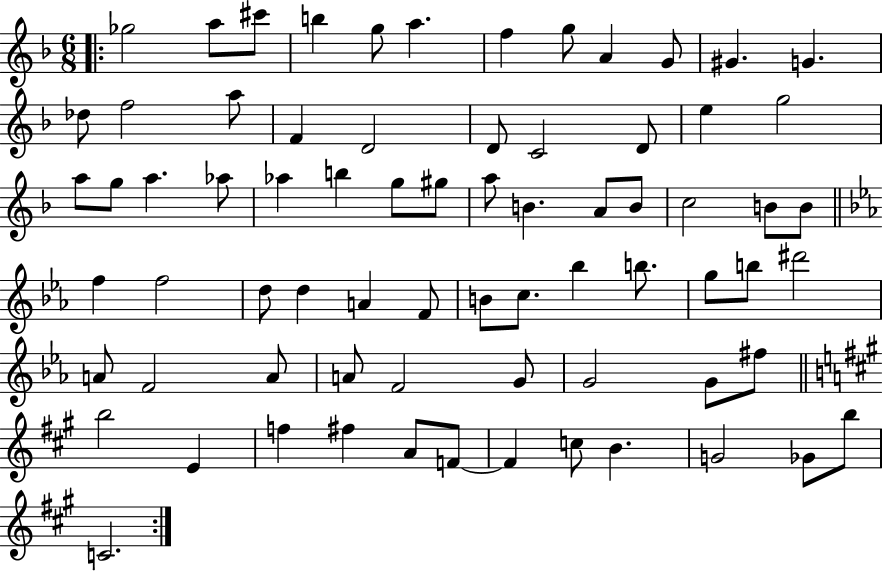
{
  \clef treble
  \numericTimeSignature
  \time 6/8
  \key f \major
  \repeat volta 2 { \bar ".|:" ges''2 a''8 cis'''8 | b''4 g''8 a''4. | f''4 g''8 a'4 g'8 | gis'4. g'4. | \break des''8 f''2 a''8 | f'4 d'2 | d'8 c'2 d'8 | e''4 g''2 | \break a''8 g''8 a''4. aes''8 | aes''4 b''4 g''8 gis''8 | a''8 b'4. a'8 b'8 | c''2 b'8 b'8 | \break \bar "||" \break \key ees \major f''4 f''2 | d''8 d''4 a'4 f'8 | b'8 c''8. bes''4 b''8. | g''8 b''8 dis'''2 | \break a'8 f'2 a'8 | a'8 f'2 g'8 | g'2 g'8 fis''8 | \bar "||" \break \key a \major b''2 e'4 | f''4 fis''4 a'8 f'8~ | f'4 c''8 b'4. | g'2 ges'8 b''8 | \break c'2. | }
}